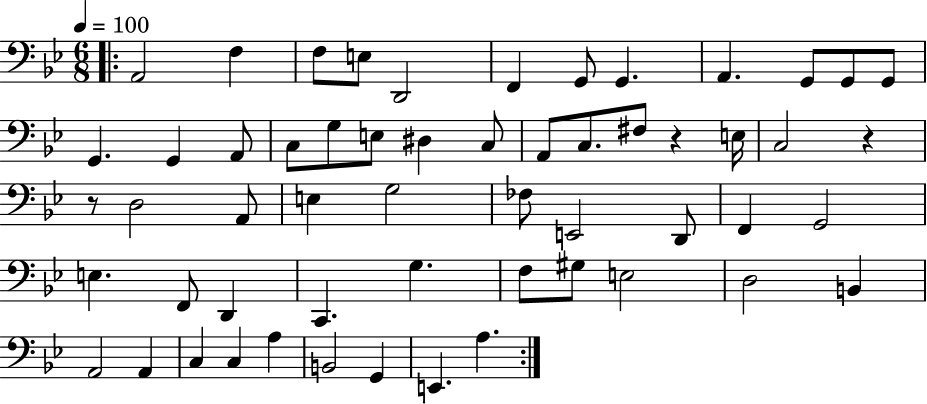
X:1
T:
M:6/8
L:1/8
Q:1/4=100
K:Bb clef=bass
|: A,,4 F,2 | F, =E, D,,4 | F,,2 G,, G,,3 | A,,3 G,, G,, G,, |
G,,3 G,,2 A,, | C, G, =E, ^D,2 C, | A,, C,3/2 ^F, z2 =E,/2 | C,4 z2 |
z D,4 A,, | =E,2 G,4 | _F, =E,,4 D,, | F,,2 G,,4 |
=E,3 F,, D,,2 | C,,3 G,3 | F, ^G, =E,4 | D,4 =B,,2 |
A,,4 A,,2 | C,2 C,2 A,2 | =B,,4 G,,2 | =E,,3 A,3 :|